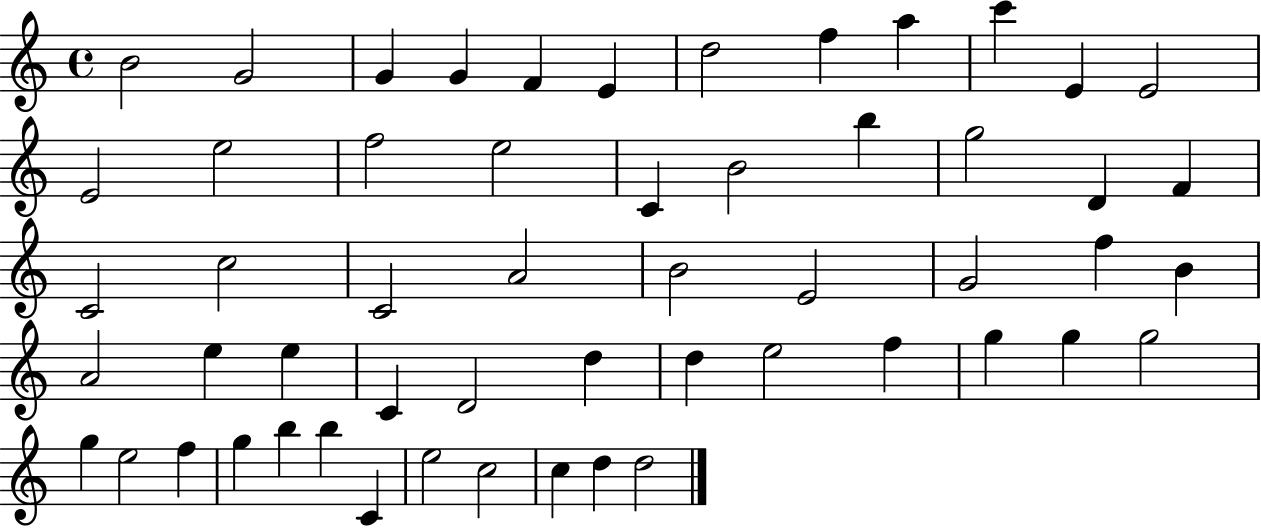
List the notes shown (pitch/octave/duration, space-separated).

B4/h G4/h G4/q G4/q F4/q E4/q D5/h F5/q A5/q C6/q E4/q E4/h E4/h E5/h F5/h E5/h C4/q B4/h B5/q G5/h D4/q F4/q C4/h C5/h C4/h A4/h B4/h E4/h G4/h F5/q B4/q A4/h E5/q E5/q C4/q D4/h D5/q D5/q E5/h F5/q G5/q G5/q G5/h G5/q E5/h F5/q G5/q B5/q B5/q C4/q E5/h C5/h C5/q D5/q D5/h